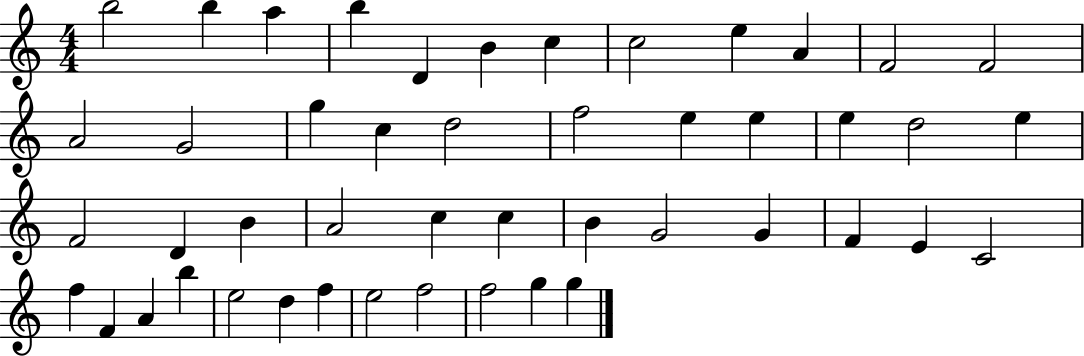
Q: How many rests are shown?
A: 0